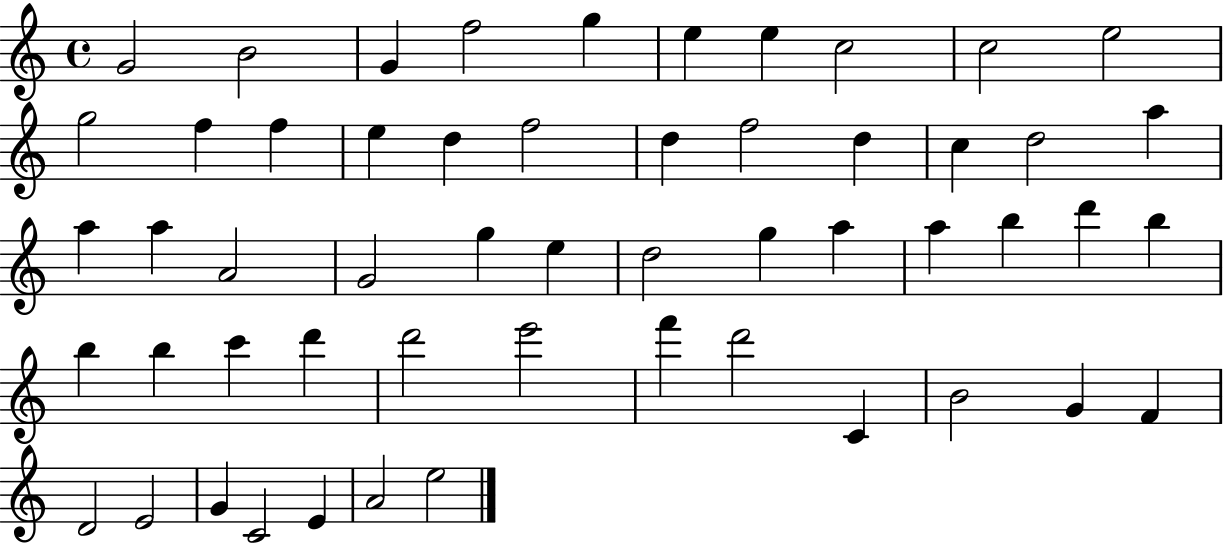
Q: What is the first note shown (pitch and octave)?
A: G4